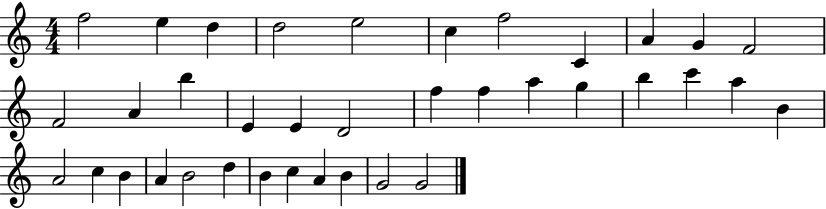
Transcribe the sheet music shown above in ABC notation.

X:1
T:
M:4/4
L:1/8
K:C
f4 e2 d2 | d4 e4 | c2 f4 C2 | A2 G2 F4 |
F4 A2 b2 | E2 E2 D4 | f2 f2 a2 g2 | b2 c'2 a2 B2 |
A4 c2 B2 | A2 B4 d2 | B2 c2 A2 B2 | G4 G4 |]